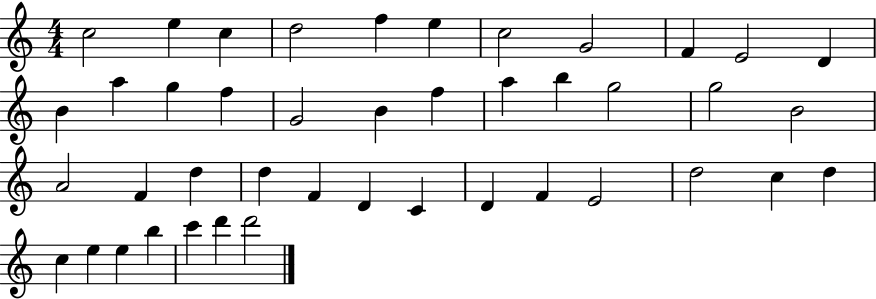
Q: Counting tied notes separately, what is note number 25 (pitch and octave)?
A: F4